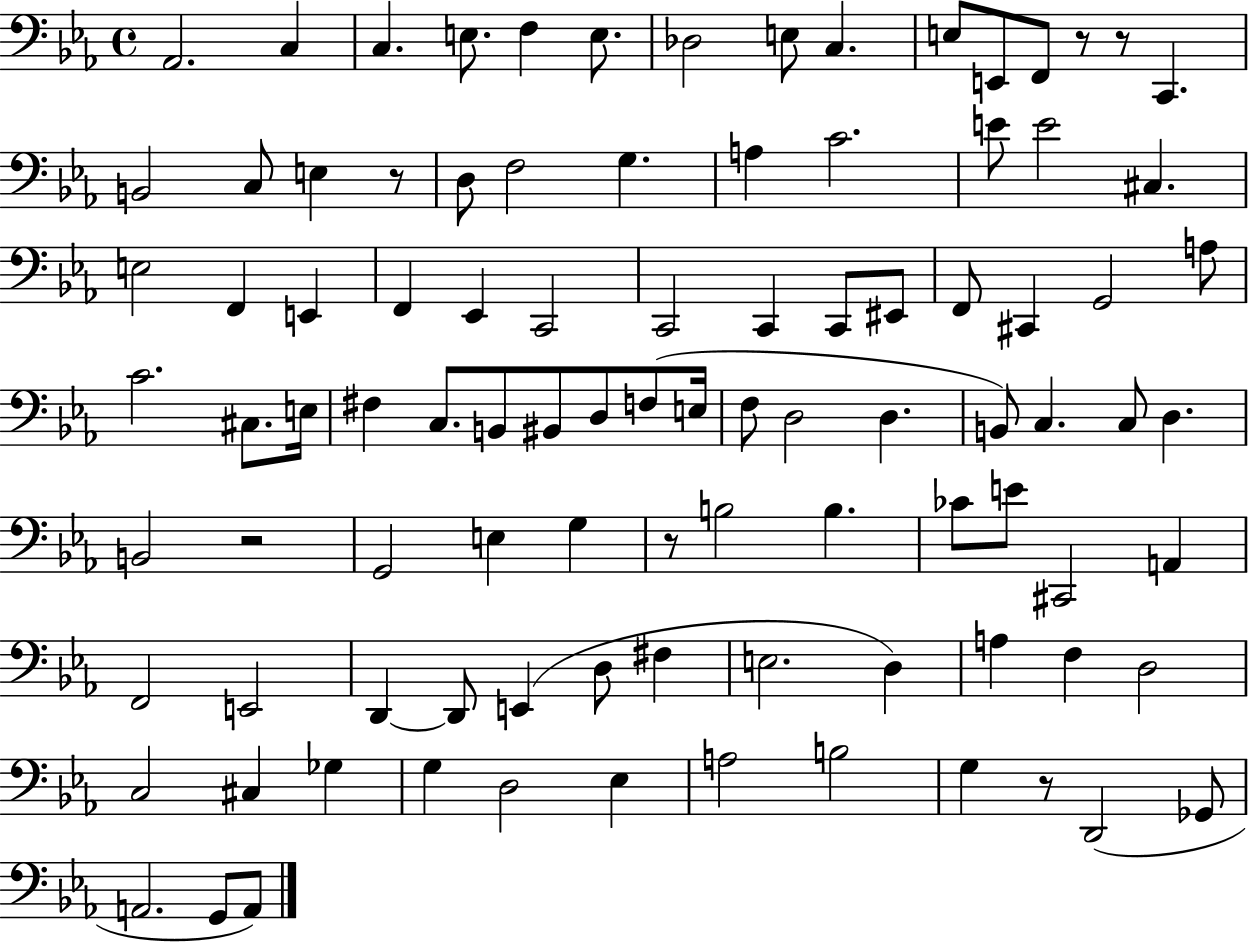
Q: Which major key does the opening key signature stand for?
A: Eb major